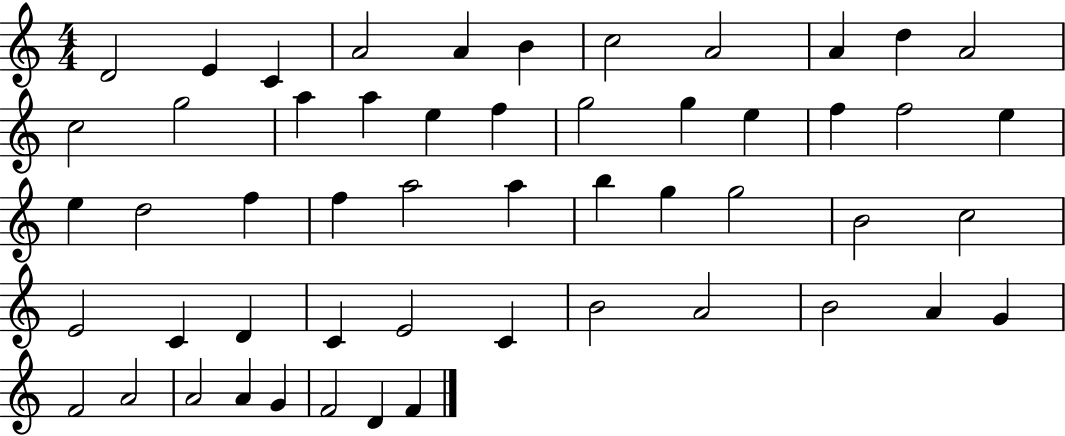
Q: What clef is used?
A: treble